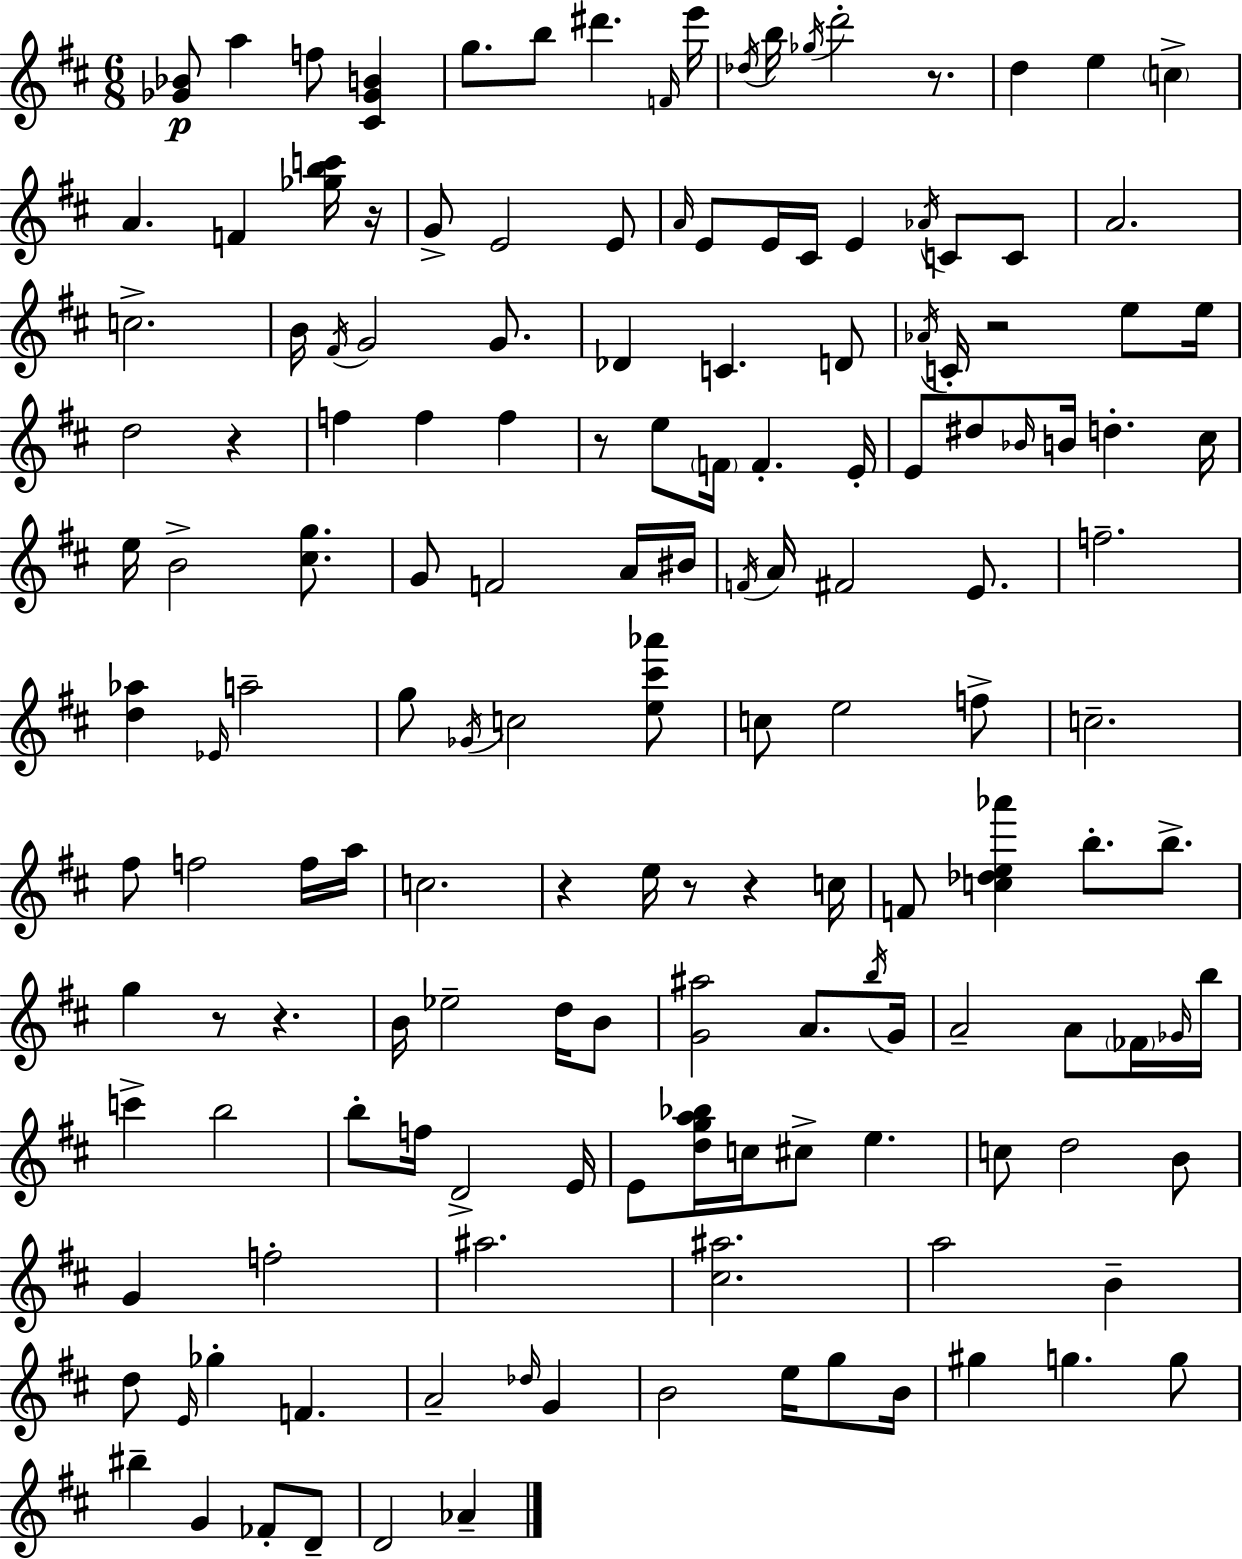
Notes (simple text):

[Gb4,Bb4]/e A5/q F5/e [C#4,Gb4,B4]/q G5/e. B5/e D#6/q. {F4/s} E6/s {Db5/s} B5/s {Gb5/s} D6/h R/e. D5/q E5/q C5/q A4/q. F4/q [Gb5,B5,C6]/s R/s G4/e E4/h E4/e {A4/s} E4/e E4/s C#4/s E4/q {Ab4/s} C4/e C4/e A4/h. C5/h. B4/s {F#4/s} G4/h G4/e. Db4/q C4/q. D4/e {Ab4/s} C4/s R/h E5/e E5/s D5/h R/q F5/q F5/q F5/q R/e E5/e F4/s F4/q. E4/s E4/e D#5/e {Bb4/s} B4/s D5/q. C#5/s E5/s B4/h [C#5,G5]/e. G4/e F4/h A4/s B#4/s {F4/s} A4/s F#4/h E4/e. F5/h. [D5,Ab5]/q {Eb4/s} A5/h G5/e {Gb4/s} C5/h [E5,C#6,Ab6]/e C5/e E5/h F5/e C5/h. F#5/e F5/h F5/s A5/s C5/h. R/q E5/s R/e R/q C5/s F4/e [C5,Db5,E5,Ab6]/q B5/e. B5/e. G5/q R/e R/q. B4/s Eb5/h D5/s B4/e [G4,A#5]/h A4/e. {B5/s} G4/s A4/h A4/e Fb4/s {Gb4/s} B5/s C6/q B5/h B5/e F5/s D4/h E4/s E4/e [D5,G5,A5,Bb5]/s C5/s C#5/e E5/q. C5/e D5/h B4/e G4/q F5/h A#5/h. [C#5,A#5]/h. A5/h B4/q D5/e {E4/s} Gb5/q F4/q. A4/h {Db5/s} G4/q B4/h E5/s G5/e B4/s G#5/q G5/q. G5/e B#5/q G4/q Fb4/e D4/e D4/h Ab4/q